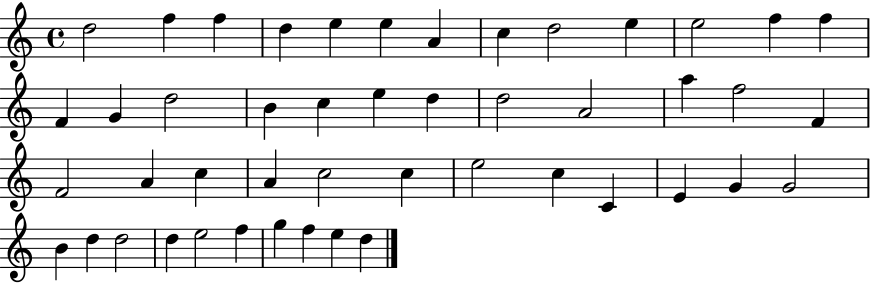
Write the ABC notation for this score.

X:1
T:
M:C
L:1/8
K:C
d4 f2 f2 | d2 e2 e2 A2 | c2 d4 e2 | e4 f2 f2 |
F2 G2 d4 | B2 c2 e2 d2 | d4 A4 | a2 f4 F2 |
F4 A2 c2 | A2 c4 c2 | e4 c2 C2 | E2 G2 G4 |
B2 d2 d4 | d2 e4 f2 | g2 f2 e2 d2 |]